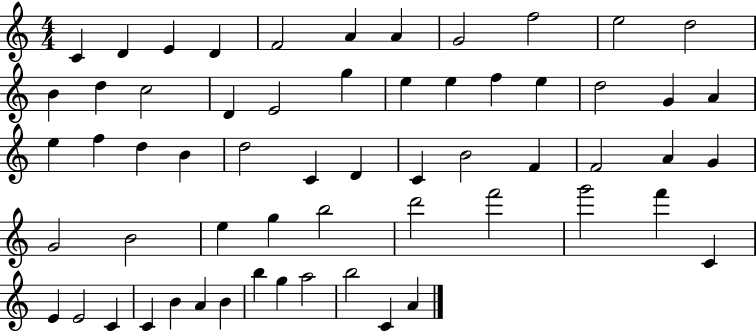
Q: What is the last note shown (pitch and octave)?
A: A4